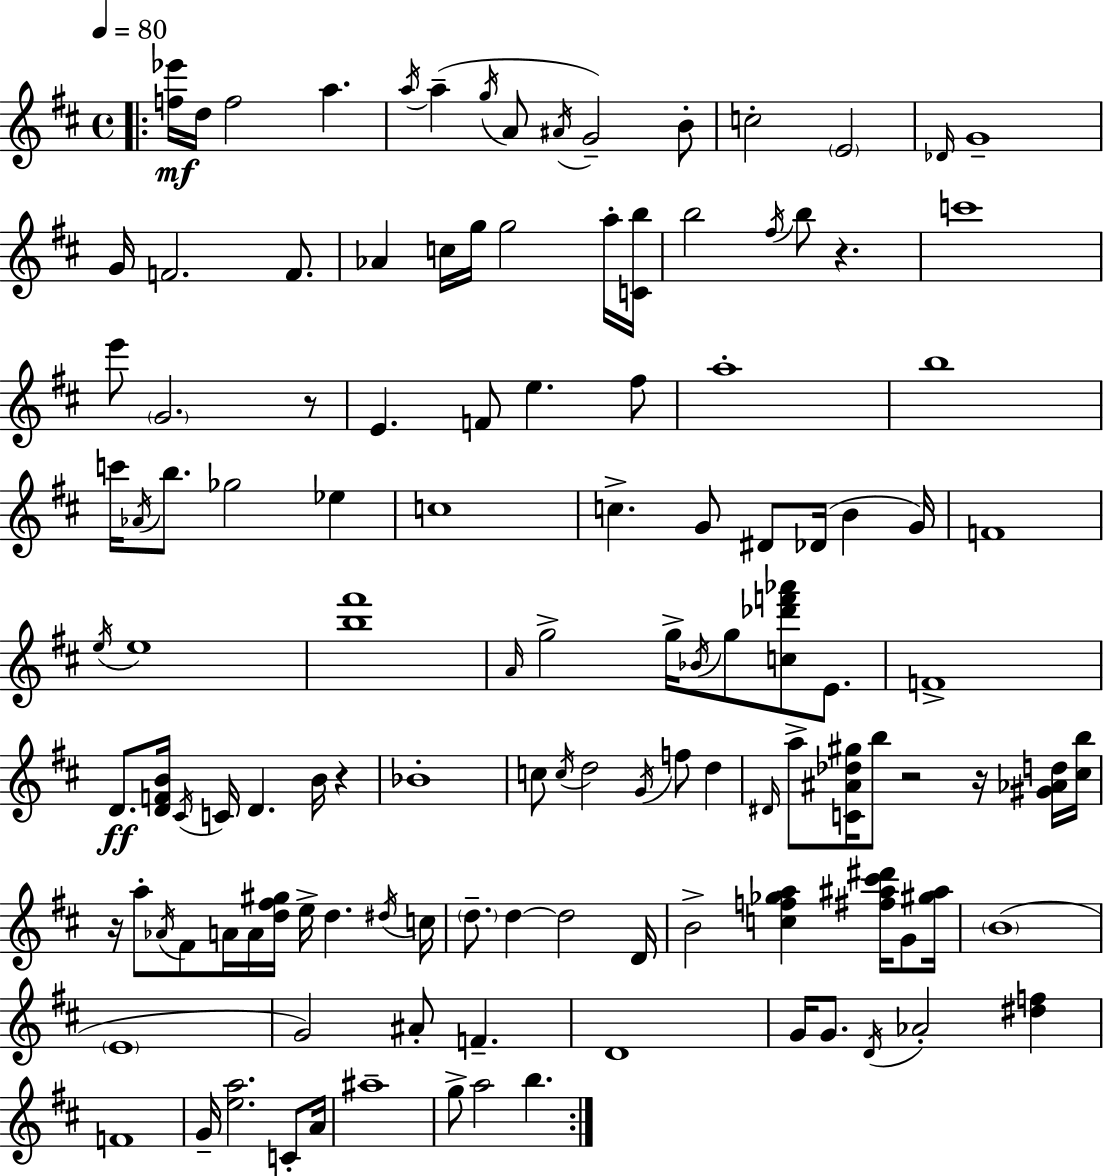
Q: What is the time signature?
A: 4/4